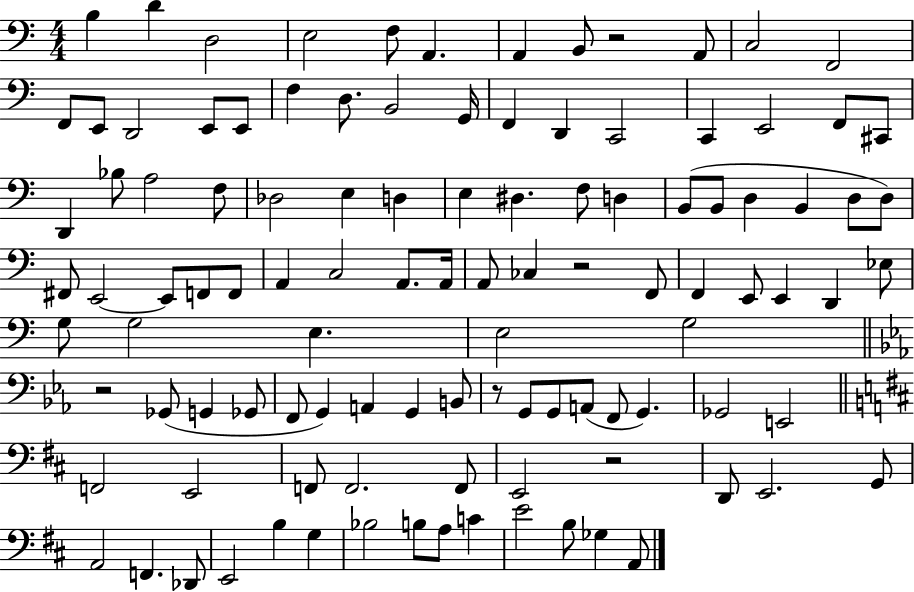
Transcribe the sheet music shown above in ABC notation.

X:1
T:
M:4/4
L:1/8
K:C clef=bass
B,2 D2 D,4 | E,4 F, A,,3 | A,,2 B,, z4 A,, | C,4 F,,4 |
F,, E,, D,,4 E,, E,, | F,2 D,3/2 B,,4 G,,/2 | F,,2 D,,2 C,,4 | C,,2 E,,4 F,, ^C,, |
D,,2 _B, A,4 F, | _D,4 E,2 =D,2 | E,2 ^D,3 F, =D,2 | (B,, B,, D,2 B,,2 D, D,) |
^F,, E,,4- E,, =F,, =F,, | A,,2 C,4 A,,3/2 A,,/2 | A,, _C,2 z4 F,, | F,,2 E,, E,,2 D,,2 _E, |
G, G,4 E,3 | E,4 G,4 ||
K:Cm clef=bass
z4 (_G,, =G,,2 _G,, | F,, G,,2) =A,,2 G,,2 =B,, | z G,, G,, (=A,, F,, G,,3) | _G,,4 =E,,4 ||
K:D clef=bass
=F,,4 E,,4 | =F,, =F,,6 =F,, | E,,4 z4 | D,, E,,6 G,, |
A,,4 =F,,3 _D,, | E,,4 B,2 G,2 | _B,4 =B, A, =C2 | E4 B, _G,2 A,, |]